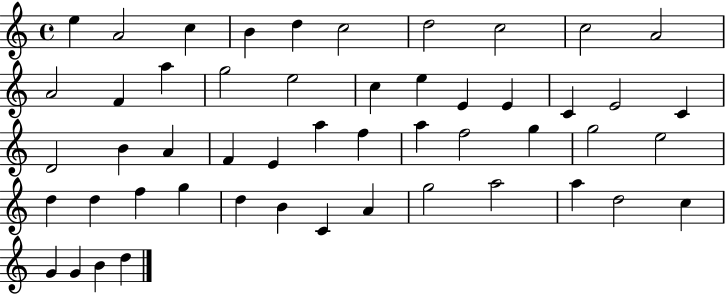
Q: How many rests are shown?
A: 0